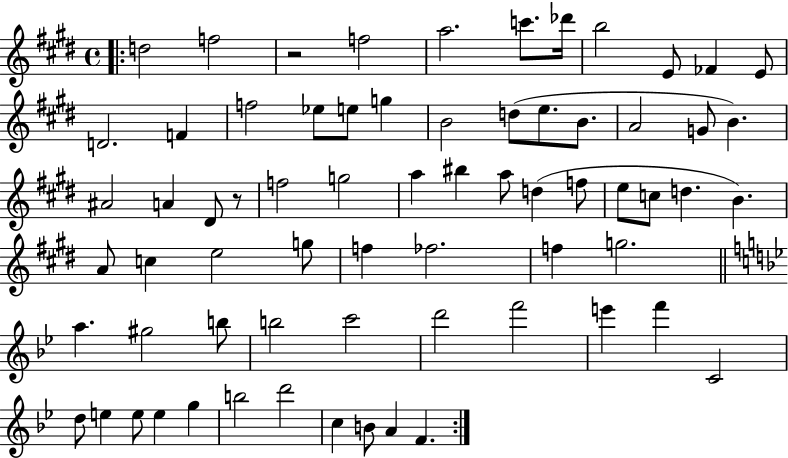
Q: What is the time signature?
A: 4/4